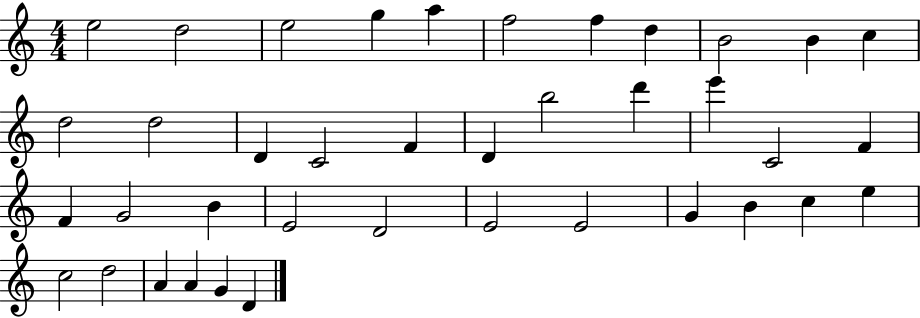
X:1
T:
M:4/4
L:1/8
K:C
e4 d4 | e4 g2 a2 | f4 f2 d2 | B4 B2 c2 |
d4 d4 | D2 C4 F2 | D2 b4 d'2 | e'2 C4 F2 |
F2 G4 B2 | E4 D4 | E4 E4 | G2 B2 c2 e2 |
c4 d4 | A2 A2 G2 D2 |]